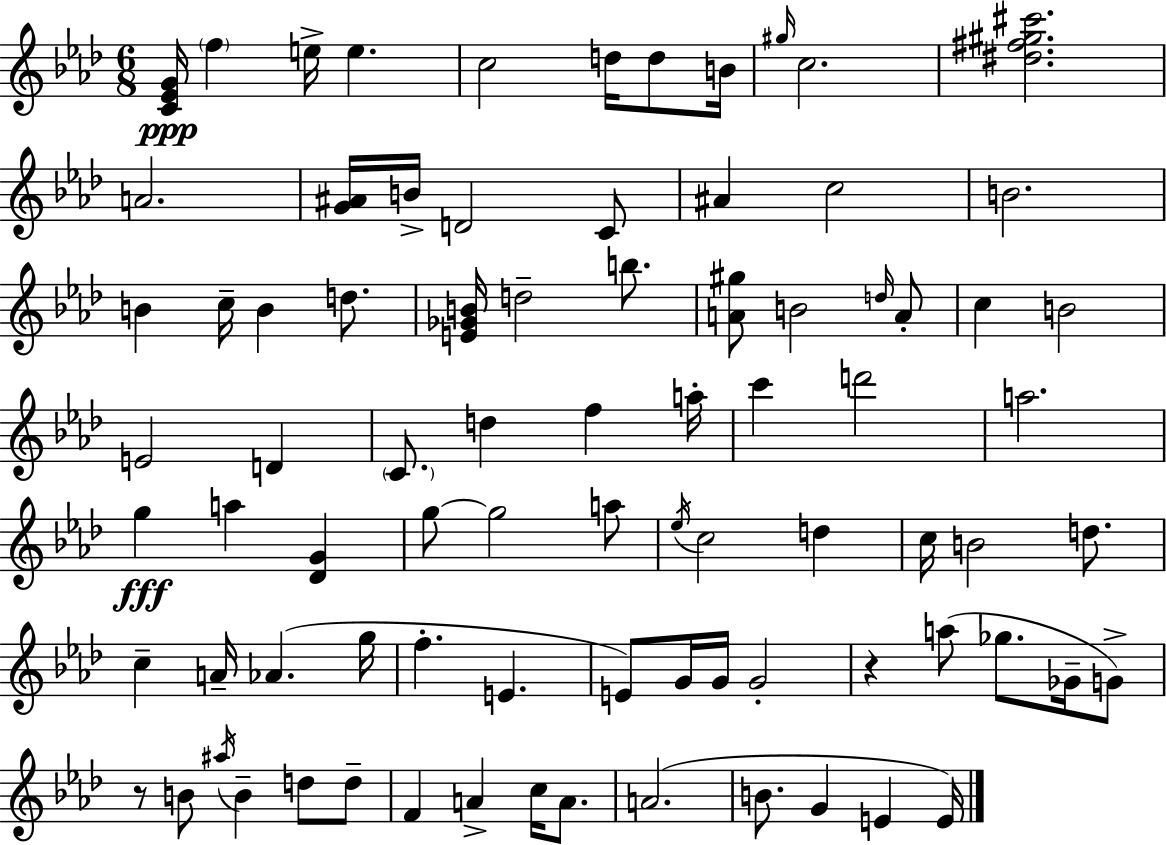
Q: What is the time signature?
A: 6/8